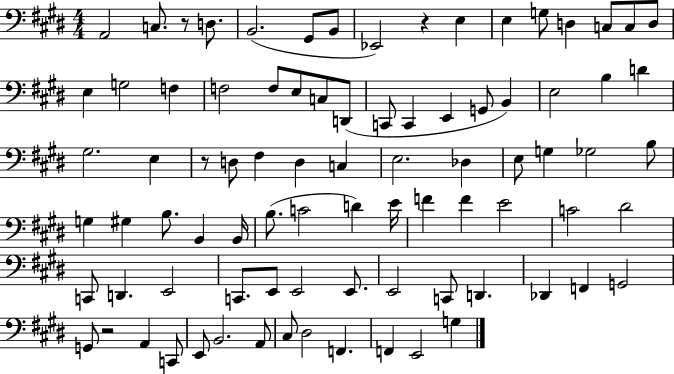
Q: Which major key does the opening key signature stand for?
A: E major